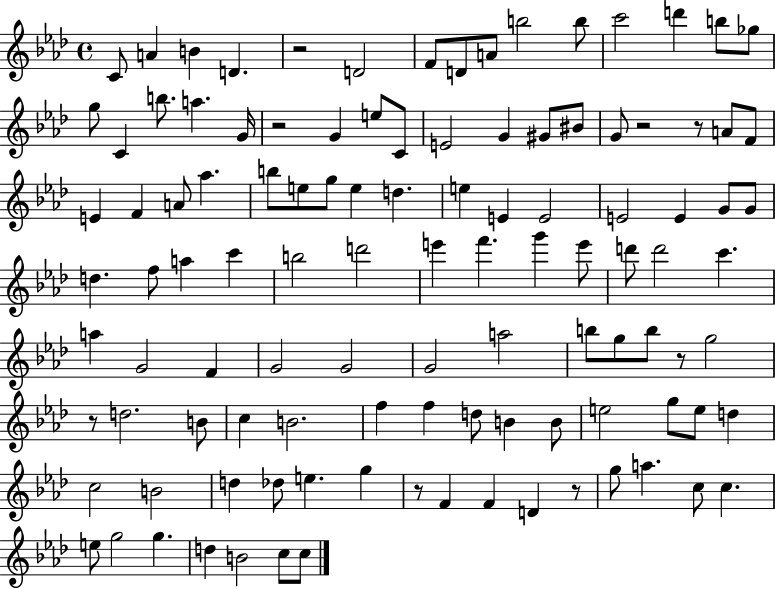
{
  \clef treble
  \time 4/4
  \defaultTimeSignature
  \key aes \major
  c'8 a'4 b'4 d'4. | r2 d'2 | f'8 d'8 a'8 b''2 b''8 | c'''2 d'''4 b''8 ges''8 | \break g''8 c'4 b''8. a''4. g'16 | r2 g'4 e''8 c'8 | e'2 g'4 gis'8 bis'8 | g'8 r2 r8 a'8 f'8 | \break e'4 f'4 a'8 aes''4. | b''8 e''8 g''8 e''4 d''4. | e''4 e'4 e'2 | e'2 e'4 g'8 g'8 | \break d''4. f''8 a''4 c'''4 | b''2 d'''2 | e'''4 f'''4. g'''4 e'''8 | d'''8 d'''2 c'''4. | \break a''4 g'2 f'4 | g'2 g'2 | g'2 a''2 | b''8 g''8 b''8 r8 g''2 | \break r8 d''2. b'8 | c''4 b'2. | f''4 f''4 d''8 b'4 b'8 | e''2 g''8 e''8 d''4 | \break c''2 b'2 | d''4 des''8 e''4. g''4 | r8 f'4 f'4 d'4 r8 | g''8 a''4. c''8 c''4. | \break e''8 g''2 g''4. | d''4 b'2 c''8 c''8 | \bar "|."
}